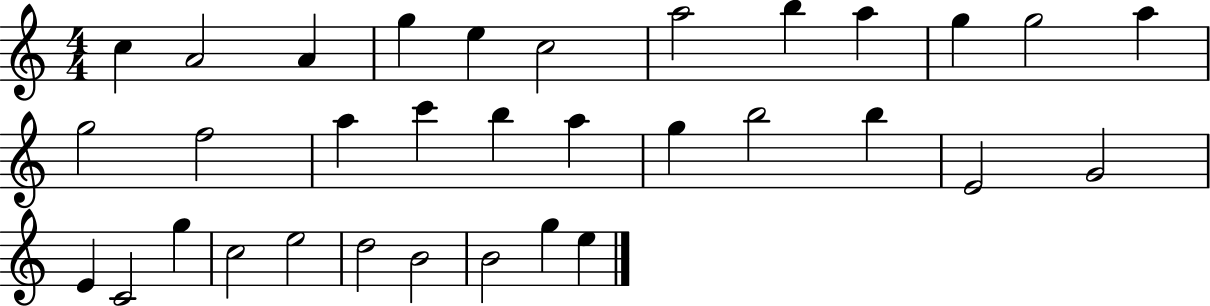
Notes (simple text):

C5/q A4/h A4/q G5/q E5/q C5/h A5/h B5/q A5/q G5/q G5/h A5/q G5/h F5/h A5/q C6/q B5/q A5/q G5/q B5/h B5/q E4/h G4/h E4/q C4/h G5/q C5/h E5/h D5/h B4/h B4/h G5/q E5/q